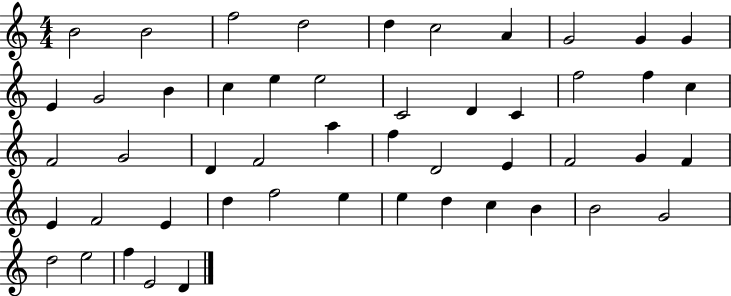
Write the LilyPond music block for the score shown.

{
  \clef treble
  \numericTimeSignature
  \time 4/4
  \key c \major
  b'2 b'2 | f''2 d''2 | d''4 c''2 a'4 | g'2 g'4 g'4 | \break e'4 g'2 b'4 | c''4 e''4 e''2 | c'2 d'4 c'4 | f''2 f''4 c''4 | \break f'2 g'2 | d'4 f'2 a''4 | f''4 d'2 e'4 | f'2 g'4 f'4 | \break e'4 f'2 e'4 | d''4 f''2 e''4 | e''4 d''4 c''4 b'4 | b'2 g'2 | \break d''2 e''2 | f''4 e'2 d'4 | \bar "|."
}